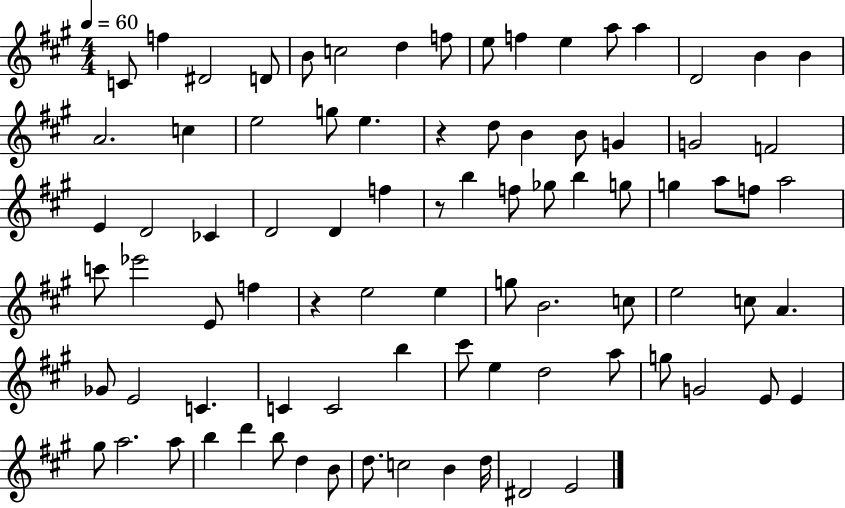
C4/e F5/q D#4/h D4/e B4/e C5/h D5/q F5/e E5/e F5/q E5/q A5/e A5/q D4/h B4/q B4/q A4/h. C5/q E5/h G5/e E5/q. R/q D5/e B4/q B4/e G4/q G4/h F4/h E4/q D4/h Cb4/q D4/h D4/q F5/q R/e B5/q F5/e Gb5/e B5/q G5/e G5/q A5/e F5/e A5/h C6/e Eb6/h E4/e F5/q R/q E5/h E5/q G5/e B4/h. C5/e E5/h C5/e A4/q. Gb4/e E4/h C4/q. C4/q C4/h B5/q C#6/e E5/q D5/h A5/e G5/e G4/h E4/e E4/q G#5/e A5/h. A5/e B5/q D6/q B5/e D5/q B4/e D5/e. C5/h B4/q D5/s D#4/h E4/h